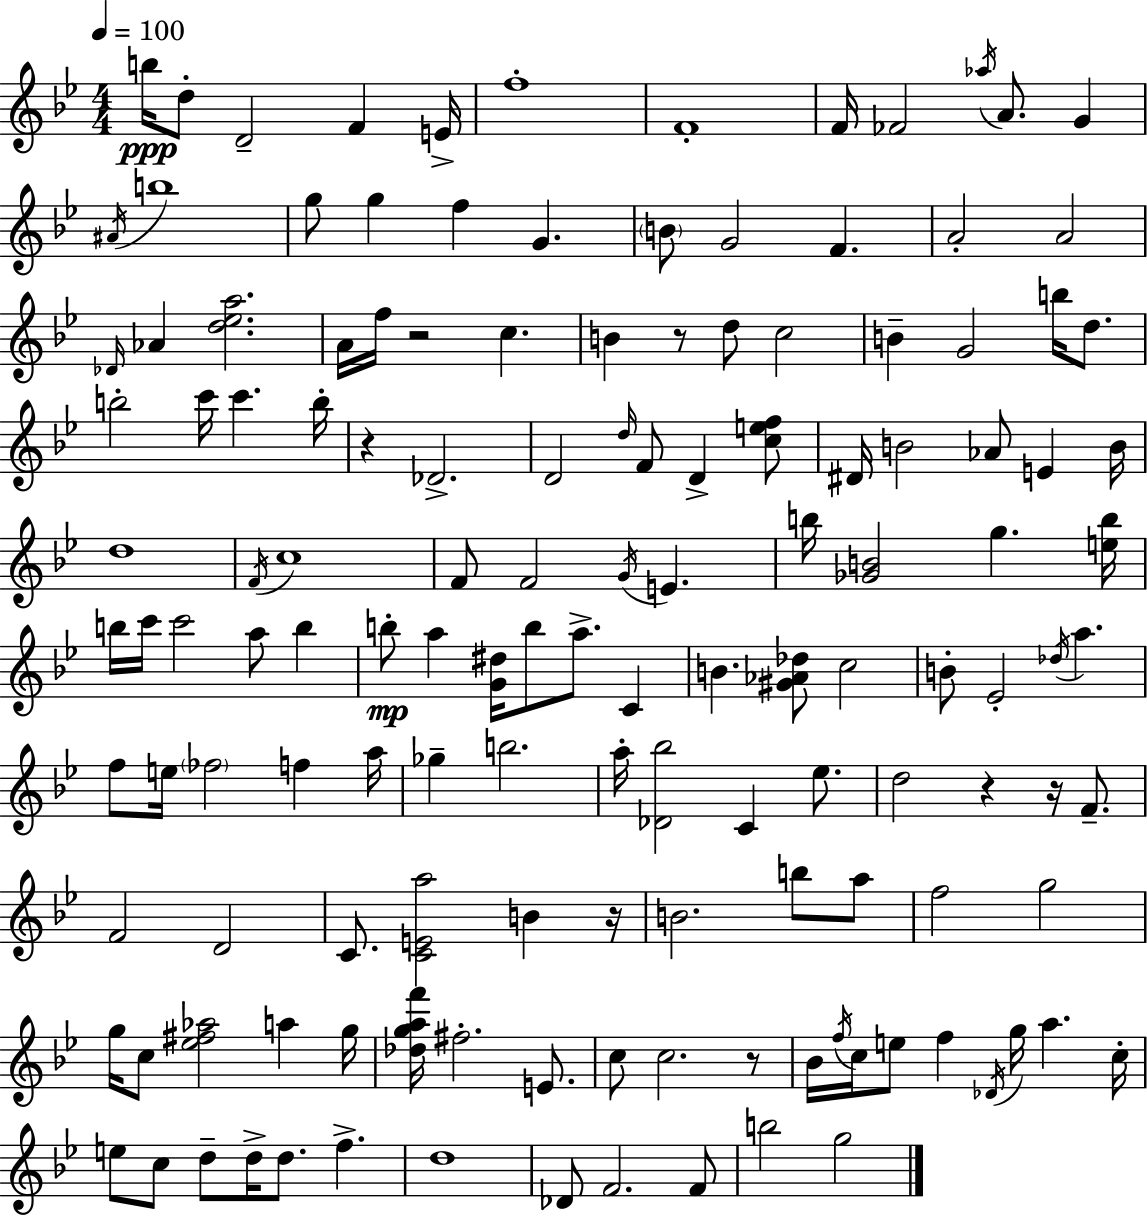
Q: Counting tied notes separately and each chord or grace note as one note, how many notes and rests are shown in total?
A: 141